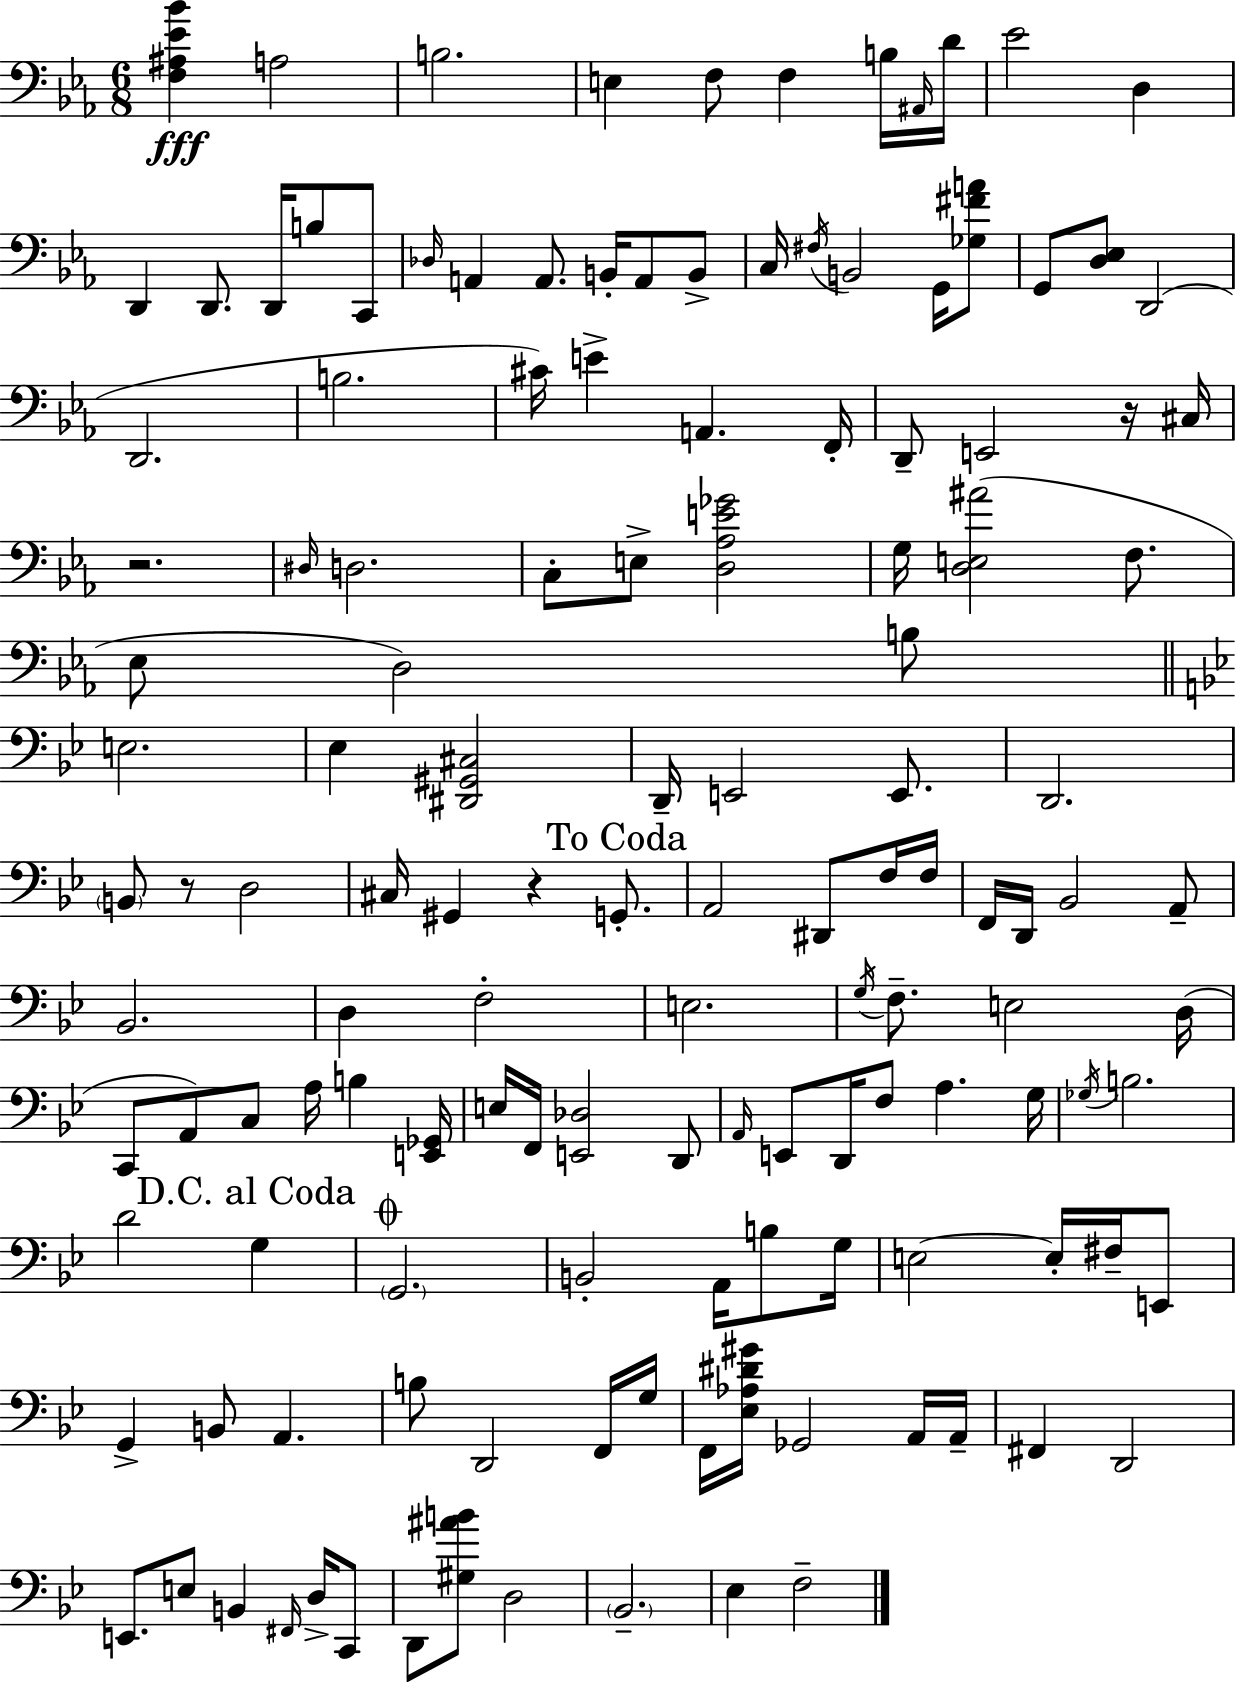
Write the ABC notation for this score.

X:1
T:
M:6/8
L:1/8
K:Eb clef=bass
!fff![F,^A,EB]2 =A,4 | =B,6 | =E,2 F, F,2 =B,/2 {^A,,/2} D/2 | E4 D,2 |
D,,2 D,,3/2 D,,/2 =B, C,, | {_D,/2} =A,,2 =A,,3/2 .=B,,/2 =A,, !accent!=B,, | C,/2 {/^F,/2} =B,,4 G,,/2 [_G,^F=A] | G,, [D,E,] (D,,4 |
D,,6 | =B,6 | ^C/2) !accent!=E2 =A,,3 .F,,/2 | !tenuto!D,, =E,,4 z/2 ^C,/2 |
z6 | {^D,/2} =D,6 | .C, !accent!=E, [D,A,=E_G]4 | G,/2 ([D,=E,^A]4 F,3/2 |
E, D,4) =B, ||
K:Gm clef=bass
=E,6 | E,2 [^D,,^G,,^C,]4 | !tenuto!D,,/2 =E,,4 =E,,3/2 | D,,6 |
=B,, z D,4 | ^C,/2 ^G,,2 z2 .=G,,3/2 "^To Coda"| A,,4 ^D,, F,/2 F,/2 | F,,/2 D,,/2 B,,4 !tenuto!A,, |
B,,6 | D,2 .F,4 | =E,6 | {/G,/2} !tenuto!F,3/2 =E,4 (D,/2 |
C,, A,,) C, A,/2 =B,2 [=E,,_G,,]/2 | =E,/2 F,,/2 [=E,,_D,]4 =D,, | {A,,/2} =E,, D,,/2 F, A,3 G,/2 | {/_G,/2} =B,6 |
D4 G,2 "^D.C. al Coda"| !coda!G,,6 | .=B,,4 A,,/2 =B, G,/2 | =E,4- .=E,/2 !tenuto!^F,/2 =E,, |
!accent!G,,2 =B,, A,,3 | =B, D,,4 F,,/2 G,/2 | F,,/2 [E,_A,^D^G]/2 _G,,4 =A,,/2 !tenuto!=A,,/2 | ^F,,2 D,,4 |
=E,,3/2 =E, =B,,2 {^F,,/2} !accent!D,/2 C,, | D,, [^G,^A=B] D,4 | !tenuto!B,,6 | E,2 !tenuto!F,4 |]